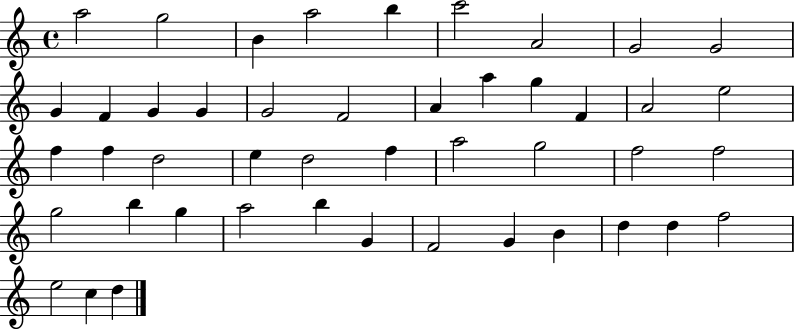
{
  \clef treble
  \time 4/4
  \defaultTimeSignature
  \key c \major
  a''2 g''2 | b'4 a''2 b''4 | c'''2 a'2 | g'2 g'2 | \break g'4 f'4 g'4 g'4 | g'2 f'2 | a'4 a''4 g''4 f'4 | a'2 e''2 | \break f''4 f''4 d''2 | e''4 d''2 f''4 | a''2 g''2 | f''2 f''2 | \break g''2 b''4 g''4 | a''2 b''4 g'4 | f'2 g'4 b'4 | d''4 d''4 f''2 | \break e''2 c''4 d''4 | \bar "|."
}